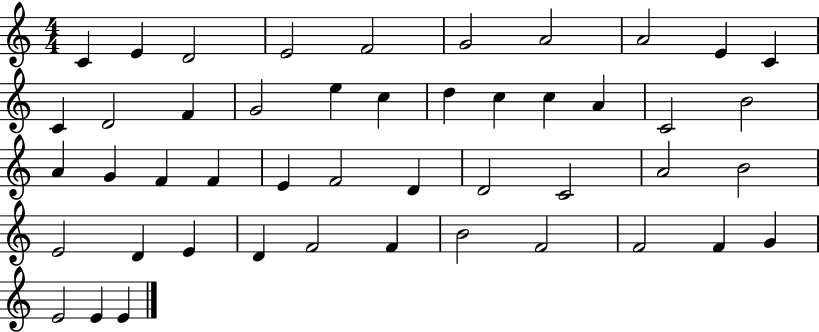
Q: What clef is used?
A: treble